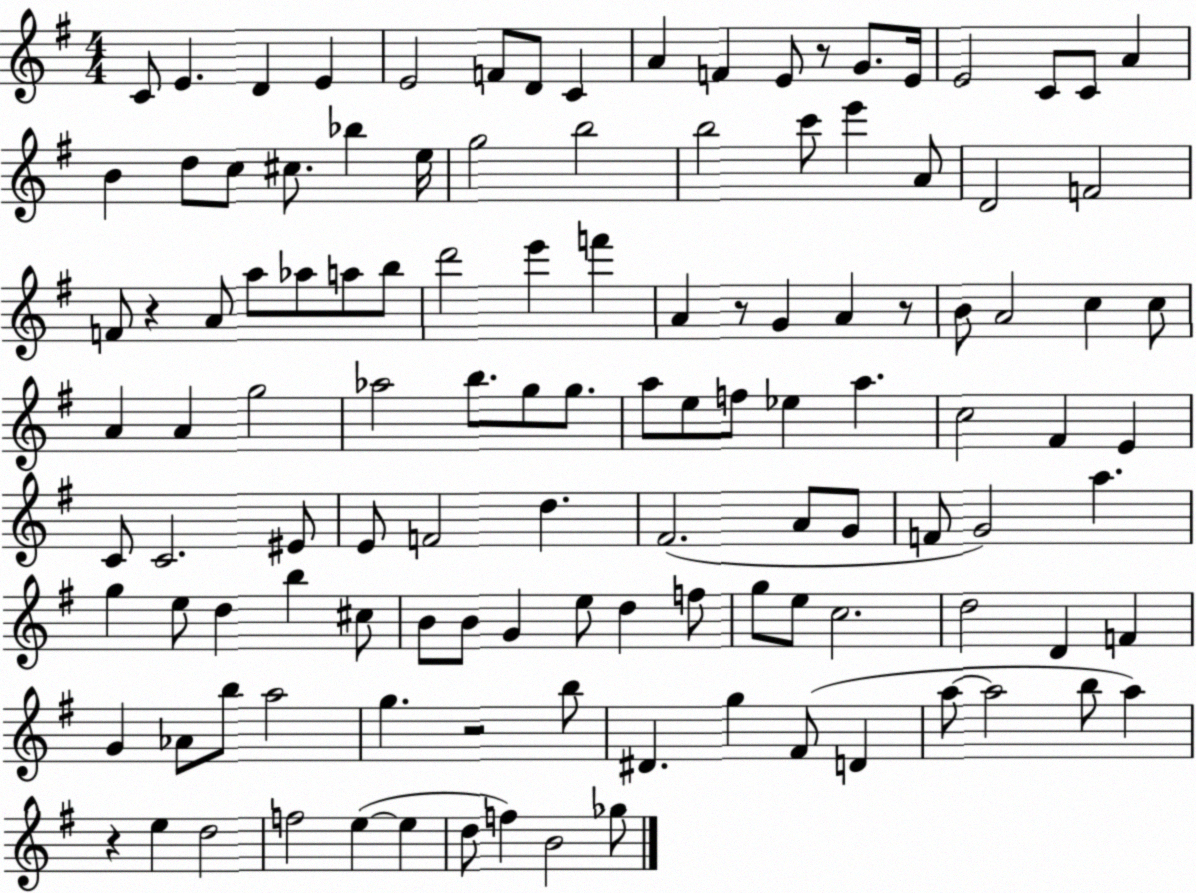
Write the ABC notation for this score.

X:1
T:
M:4/4
L:1/8
K:G
C E3 D2 E2 | E4 =F D C2 | A2 =F2 E z G3/2 E/2 | E4 C C A2 |
B2 d c ^c3/2 _b2 e/2 | g4 b4 | b4 c' e'2 A | D4 =F4 |
=F z2 A a _a =a b | d'4 e'2 =f'2 | A2 z G2 A2 z | B A4 c2 c |
A2 A2 g4 | _a4 b3/2 g g3/2 | a e =f _e2 a3 | c4 F2 E2 |
C C6 ^E | E =F4 d3 | (F6 A G | =F G4) a3 |
g2 e d2 b2 ^c | B B G2 e d2 =f | g e c6 | d4 D2 =F2 |
G2 _A b =a4 | g3 z4 b | ^D3 g2 (F =D2 | a- a4 b a2) |
z2 e2 d4 | =f4 (e2- e2 | d =f2) B4 _g |]